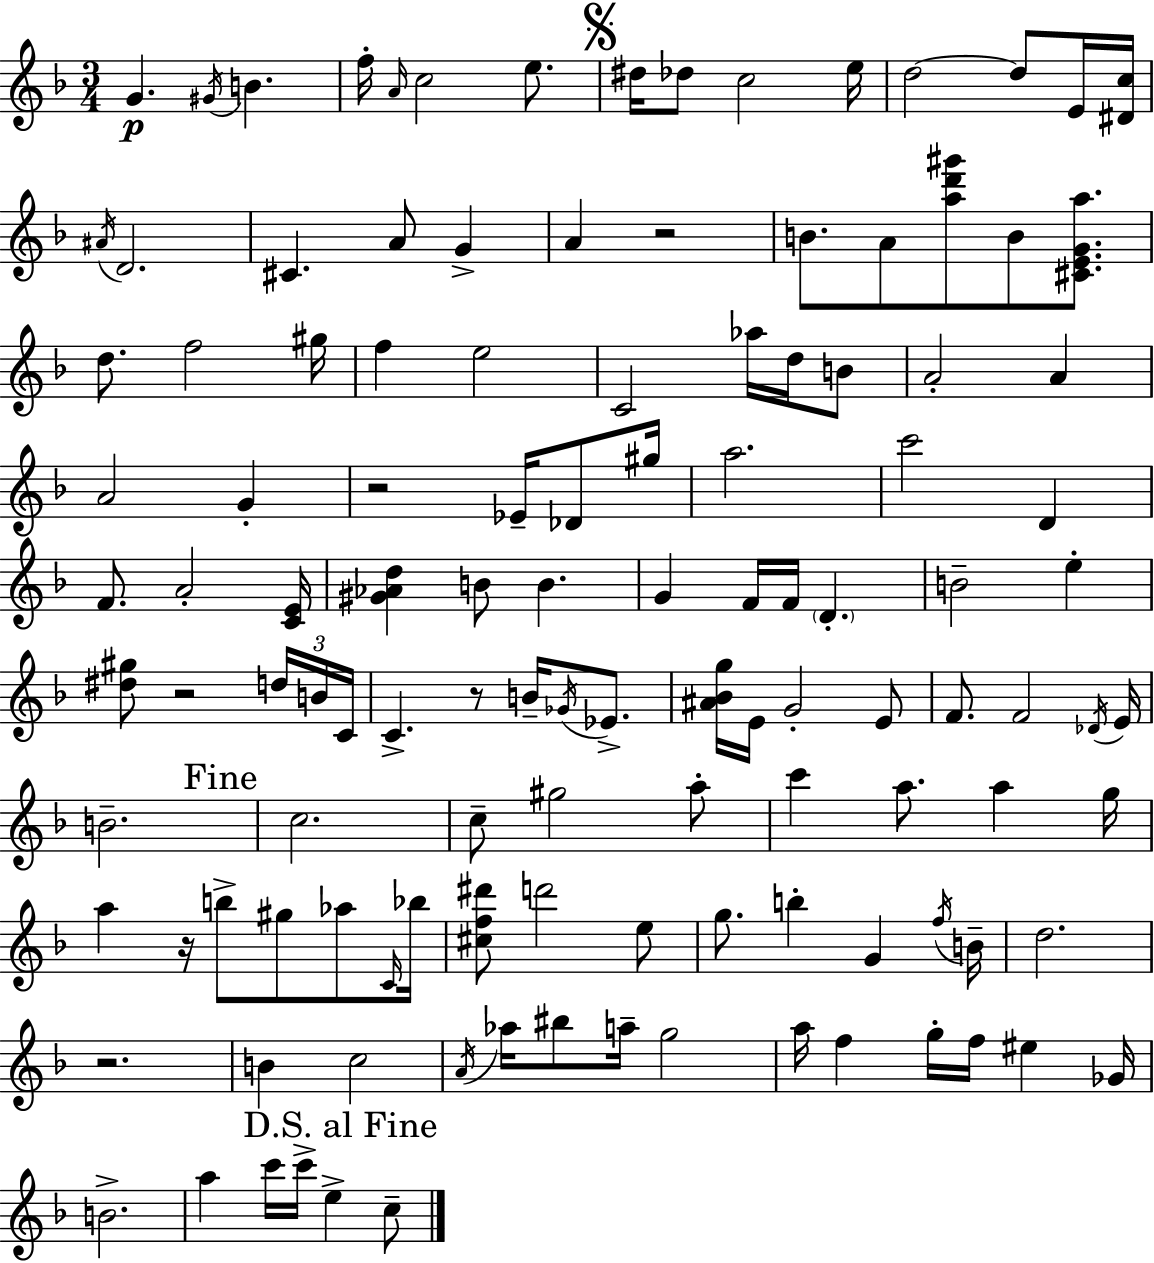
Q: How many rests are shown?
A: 6